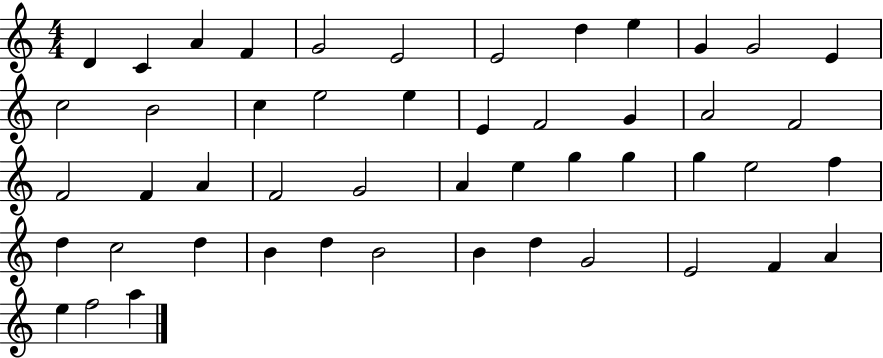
{
  \clef treble
  \numericTimeSignature
  \time 4/4
  \key c \major
  d'4 c'4 a'4 f'4 | g'2 e'2 | e'2 d''4 e''4 | g'4 g'2 e'4 | \break c''2 b'2 | c''4 e''2 e''4 | e'4 f'2 g'4 | a'2 f'2 | \break f'2 f'4 a'4 | f'2 g'2 | a'4 e''4 g''4 g''4 | g''4 e''2 f''4 | \break d''4 c''2 d''4 | b'4 d''4 b'2 | b'4 d''4 g'2 | e'2 f'4 a'4 | \break e''4 f''2 a''4 | \bar "|."
}